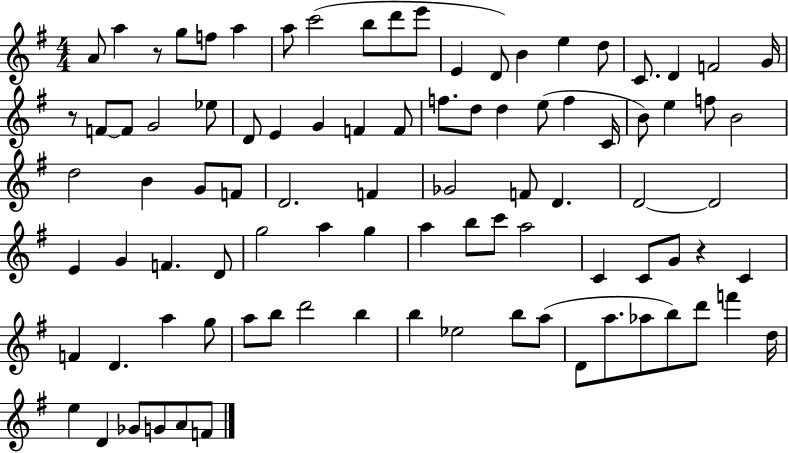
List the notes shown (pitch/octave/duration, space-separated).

A4/e A5/q R/e G5/e F5/e A5/q A5/e C6/h B5/e D6/e E6/e E4/q D4/e B4/q E5/q D5/e C4/e. D4/q F4/h G4/s R/e F4/e F4/e G4/h Eb5/e D4/e E4/q G4/q F4/q F4/e F5/e. D5/e D5/q E5/e F5/q C4/s B4/e E5/q F5/e B4/h D5/h B4/q G4/e F4/e D4/h. F4/q Gb4/h F4/e D4/q. D4/h D4/h E4/q G4/q F4/q. D4/e G5/h A5/q G5/q A5/q B5/e C6/e A5/h C4/q C4/e G4/e R/q C4/q F4/q D4/q. A5/q G5/e A5/e B5/e D6/h B5/q B5/q Eb5/h B5/e A5/e D4/e A5/e. Ab5/e B5/e D6/e F6/q D5/s E5/q D4/q Gb4/e G4/e A4/e F4/e